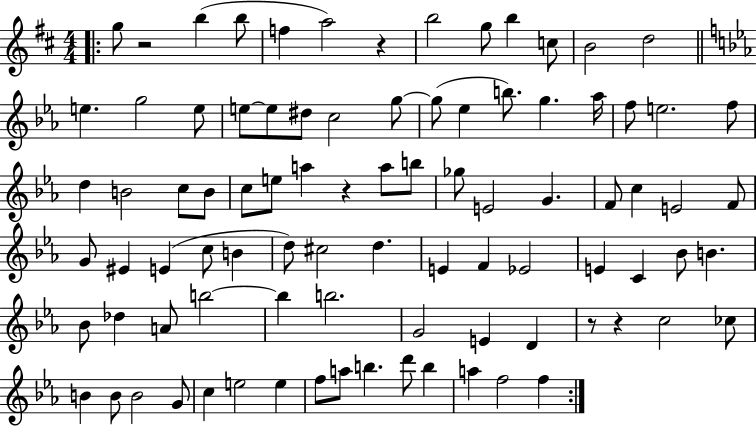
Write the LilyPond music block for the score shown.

{
  \clef treble
  \numericTimeSignature
  \time 4/4
  \key d \major
  \repeat volta 2 { \bar ".|:" g''8 r2 b''4( b''8 | f''4 a''2) r4 | b''2 g''8 b''4 c''8 | b'2 d''2 | \break \bar "||" \break \key ees \major e''4. g''2 e''8 | e''8~ e''8 dis''8 c''2 g''8~ | g''8( ees''4 b''8.) g''4. aes''16 | f''8 e''2. f''8 | \break d''4 b'2 c''8 b'8 | c''8 e''8 a''4 r4 a''8 b''8 | ges''8 e'2 g'4. | f'8 c''4 e'2 f'8 | \break g'8 eis'4 e'4( c''8 b'4 | d''8) cis''2 d''4. | e'4 f'4 ees'2 | e'4 c'4 bes'8 b'4. | \break bes'8 des''4 a'8 b''2~ | b''4 b''2. | g'2 e'4 d'4 | r8 r4 c''2 ces''8 | \break b'4 b'8 b'2 g'8 | c''4 e''2 e''4 | f''8 a''8 b''4. d'''8 b''4 | a''4 f''2 f''4 | \break }
}